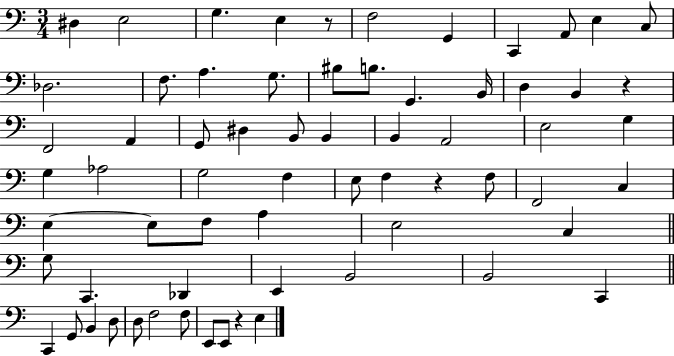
D#3/q E3/h G3/q. E3/q R/e F3/h G2/q C2/q A2/e E3/q C3/e Db3/h. F3/e. A3/q. G3/e. B#3/e B3/e. G2/q. B2/s D3/q B2/q R/q F2/h A2/q G2/e D#3/q B2/e B2/q B2/q A2/h E3/h G3/q G3/q Ab3/h G3/h F3/q E3/e F3/q R/q F3/e F2/h C3/q E3/q E3/e F3/e A3/q E3/h C3/q G3/e C2/q. Db2/q E2/q B2/h B2/h C2/q C2/q G2/e B2/q D3/e D3/e F3/h F3/e E2/e E2/e R/q E3/q